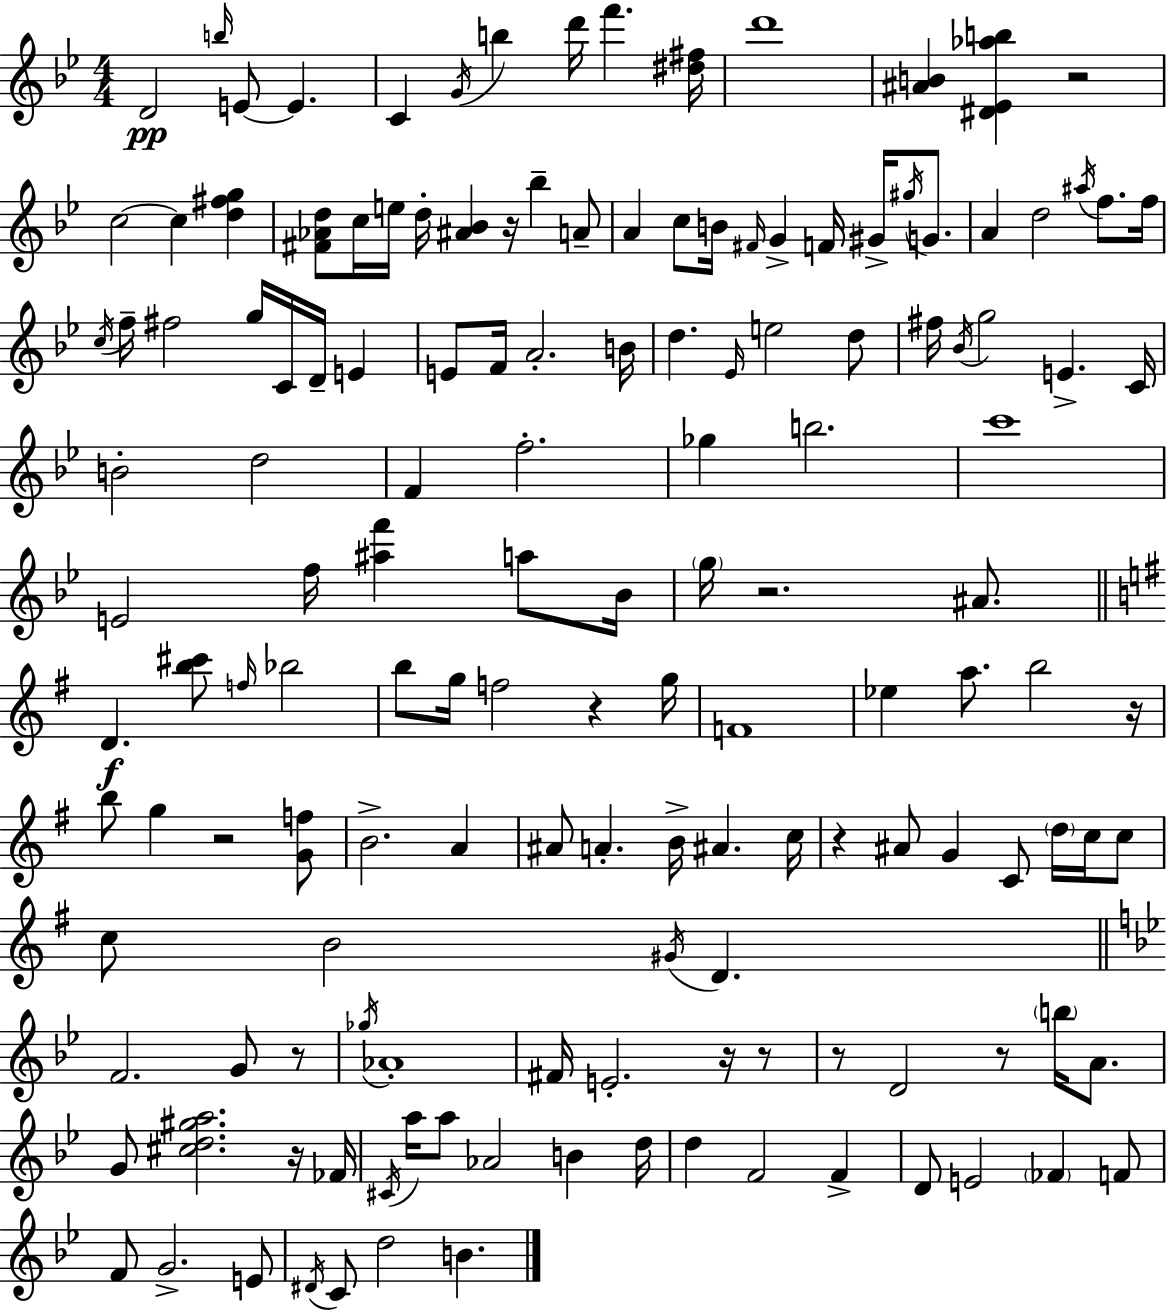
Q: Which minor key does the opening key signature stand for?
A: G minor